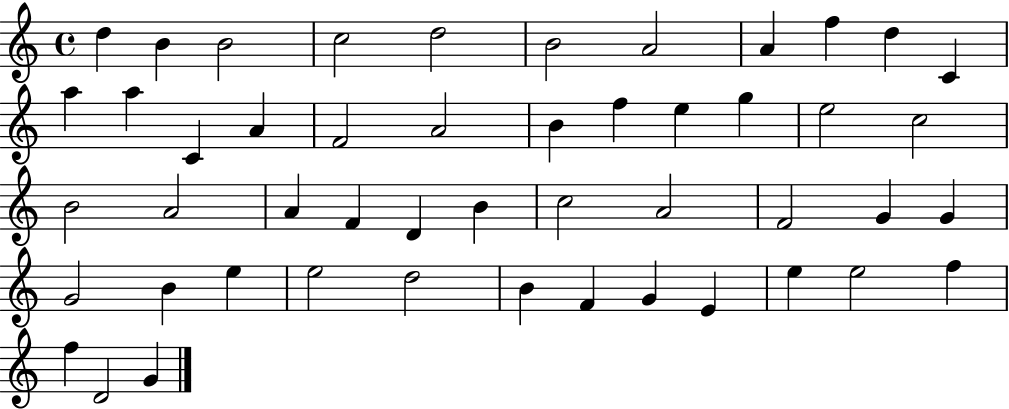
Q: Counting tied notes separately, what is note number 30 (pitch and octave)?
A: C5